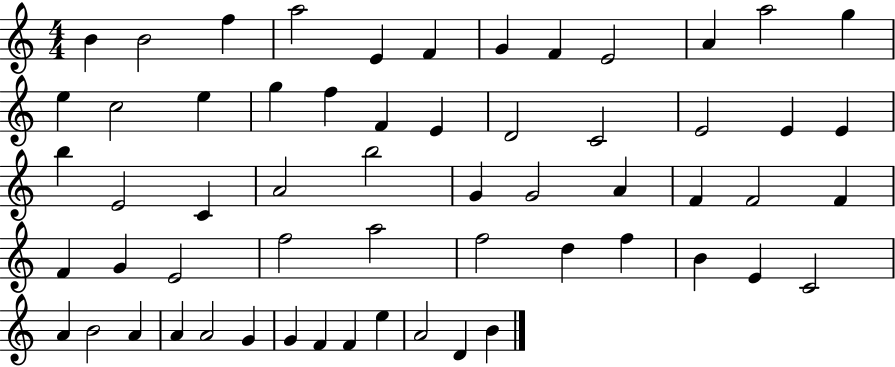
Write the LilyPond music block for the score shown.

{
  \clef treble
  \numericTimeSignature
  \time 4/4
  \key c \major
  b'4 b'2 f''4 | a''2 e'4 f'4 | g'4 f'4 e'2 | a'4 a''2 g''4 | \break e''4 c''2 e''4 | g''4 f''4 f'4 e'4 | d'2 c'2 | e'2 e'4 e'4 | \break b''4 e'2 c'4 | a'2 b''2 | g'4 g'2 a'4 | f'4 f'2 f'4 | \break f'4 g'4 e'2 | f''2 a''2 | f''2 d''4 f''4 | b'4 e'4 c'2 | \break a'4 b'2 a'4 | a'4 a'2 g'4 | g'4 f'4 f'4 e''4 | a'2 d'4 b'4 | \break \bar "|."
}